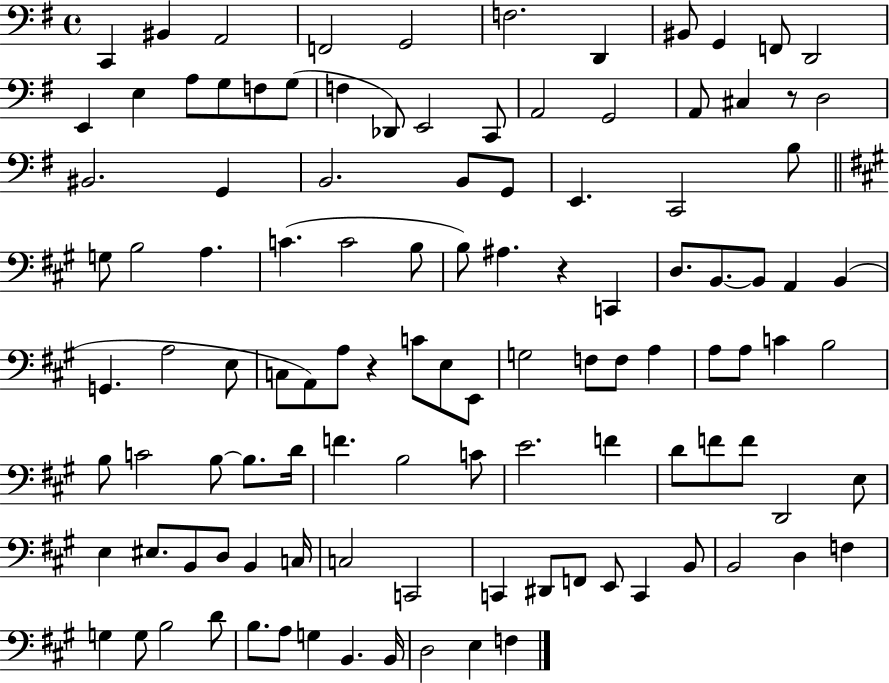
C2/q B#2/q A2/h F2/h G2/h F3/h. D2/q B#2/e G2/q F2/e D2/h E2/q E3/q A3/e G3/e F3/e G3/e F3/q Db2/e E2/h C2/e A2/h G2/h A2/e C#3/q R/e D3/h B#2/h. G2/q B2/h. B2/e G2/e E2/q. C2/h B3/e G3/e B3/h A3/q. C4/q. C4/h B3/e B3/e A#3/q. R/q C2/q D3/e. B2/e. B2/e A2/q B2/q G2/q. A3/h E3/e C3/e A2/e A3/e R/q C4/e E3/e E2/e G3/h F3/e F3/e A3/q A3/e A3/e C4/q B3/h B3/e C4/h B3/e B3/e. D4/s F4/q. B3/h C4/e E4/h. F4/q D4/e F4/e F4/e D2/h E3/e E3/q E#3/e. B2/e D3/e B2/q C3/s C3/h C2/h C2/q D#2/e F2/e E2/e C2/q B2/e B2/h D3/q F3/q G3/q G3/e B3/h D4/e B3/e. A3/e G3/q B2/q. B2/s D3/h E3/q F3/q